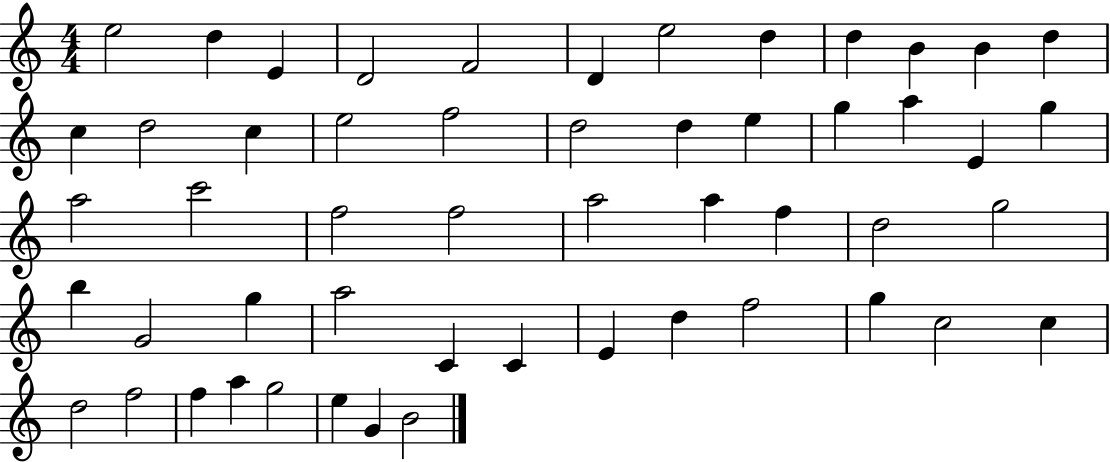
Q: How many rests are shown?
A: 0